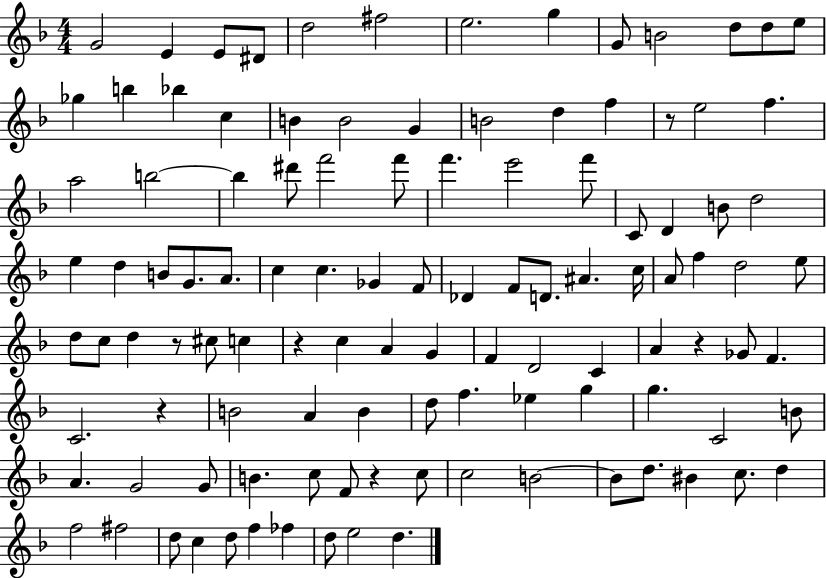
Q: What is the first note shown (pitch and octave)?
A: G4